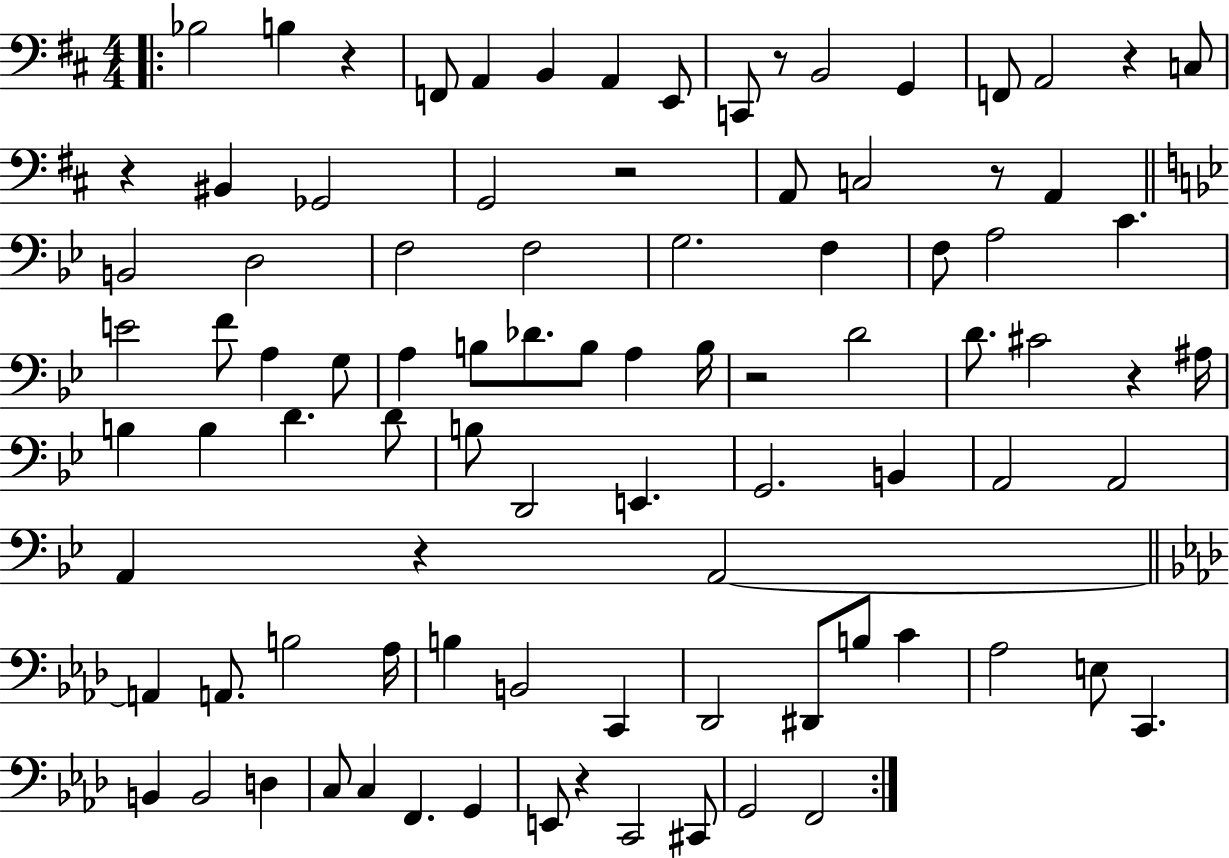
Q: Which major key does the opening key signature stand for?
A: D major